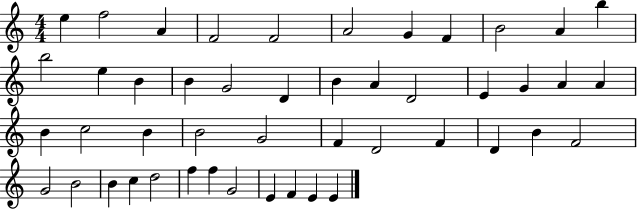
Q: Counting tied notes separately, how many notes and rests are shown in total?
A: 47